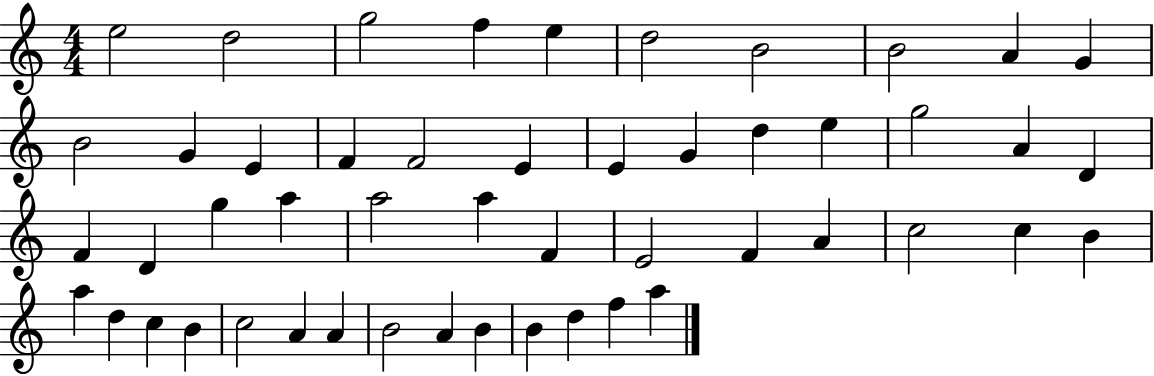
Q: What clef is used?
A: treble